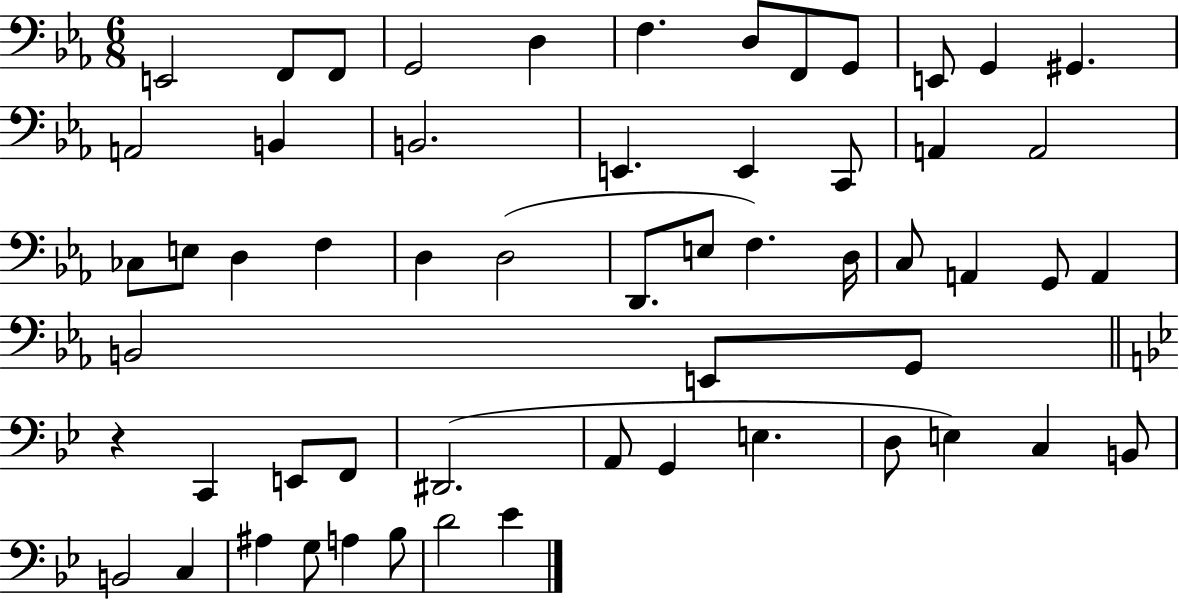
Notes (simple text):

E2/h F2/e F2/e G2/h D3/q F3/q. D3/e F2/e G2/e E2/e G2/q G#2/q. A2/h B2/q B2/h. E2/q. E2/q C2/e A2/q A2/h Cb3/e E3/e D3/q F3/q D3/q D3/h D2/e. E3/e F3/q. D3/s C3/e A2/q G2/e A2/q B2/h E2/e G2/e R/q C2/q E2/e F2/e D#2/h. A2/e G2/q E3/q. D3/e E3/q C3/q B2/e B2/h C3/q A#3/q G3/e A3/q Bb3/e D4/h Eb4/q